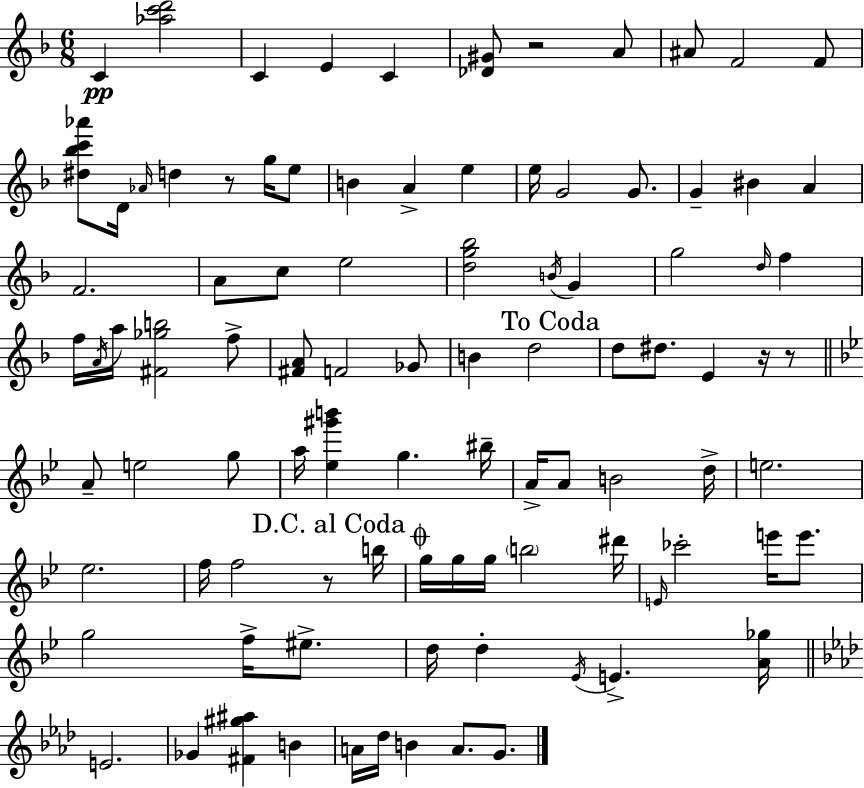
C4/q [Ab5,C6,D6]/h C4/q E4/q C4/q [Db4,G#4]/e R/h A4/e A#4/e F4/h F4/e [D#5,Bb5,C6,Ab6]/e D4/s {Ab4/s} D5/q R/e G5/s E5/e B4/q A4/q E5/q E5/s G4/h G4/e. G4/q B#4/q A4/q F4/h. A4/e C5/e E5/h [D5,G5,Bb5]/h {B4/s} G4/q G5/h {D5/s} F5/q F5/s {A4/s} A5/s [F#4,Gb5,B5]/h F5/e [F#4,A4]/e F4/h Gb4/e B4/q D5/h D5/e D#5/e. E4/q R/s R/e A4/e E5/h G5/e A5/s [Eb5,G#6,B6]/q G5/q. B#5/s A4/s A4/e B4/h D5/s E5/h. Eb5/h. F5/s F5/h R/e B5/s G5/s G5/s G5/s B5/h D#6/s {E4/s} Cb6/h E6/s E6/e. G5/h F5/s E#5/e. D5/s D5/q {Eb4/s} E4/q. [A4,Gb5]/s E4/h. Gb4/q [F#4,G#5,A#5]/q B4/q A4/s Db5/s B4/q A4/e. G4/e.